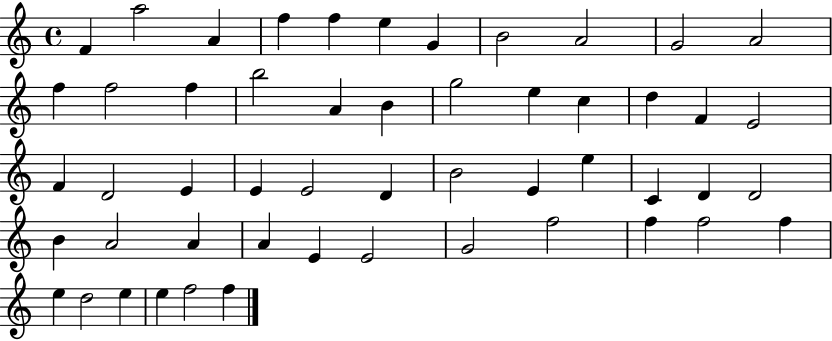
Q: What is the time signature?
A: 4/4